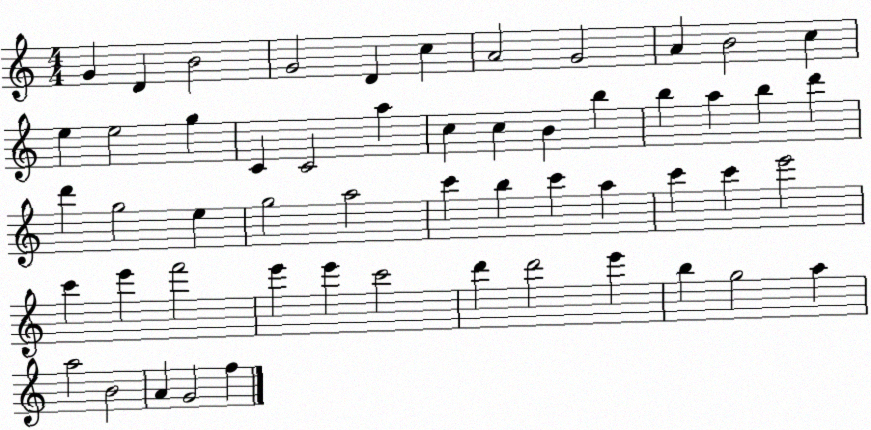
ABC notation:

X:1
T:
M:4/4
L:1/8
K:C
G2 D2 B4 | G4 D2 c2 | A4 G4 | A2 B4 c2 |
e2 e4 g2 | C2 C4 a2 | c2 c2 B2 b2 | b2 a2 b2 d'2 |
d'2 g4 e2 | g4 a4 | c'2 b2 c'2 a2 | c'2 c'2 e'4 |
c'2 e'2 f'4 | e'2 e'2 c'4 | d'2 d'4 e'2 | b2 g4 a2 |
a4 B4 | A2 G4 f2 |]